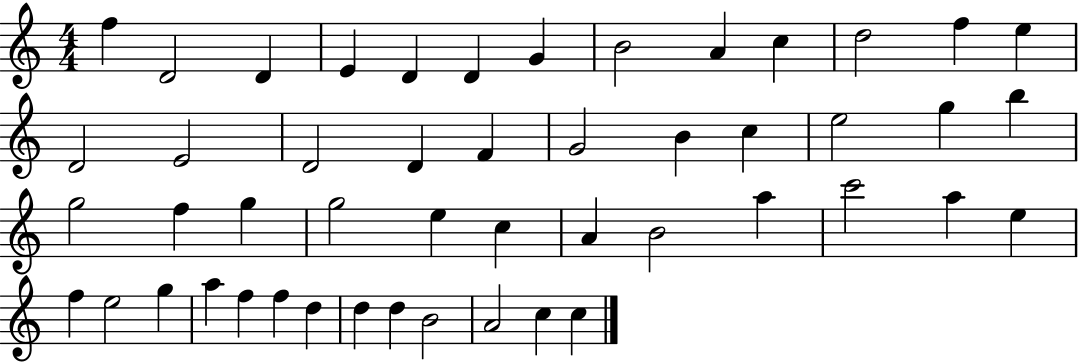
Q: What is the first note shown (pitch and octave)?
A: F5